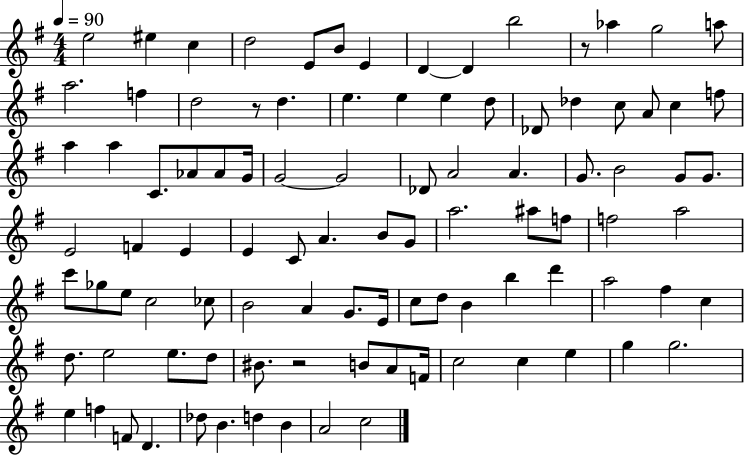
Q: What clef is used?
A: treble